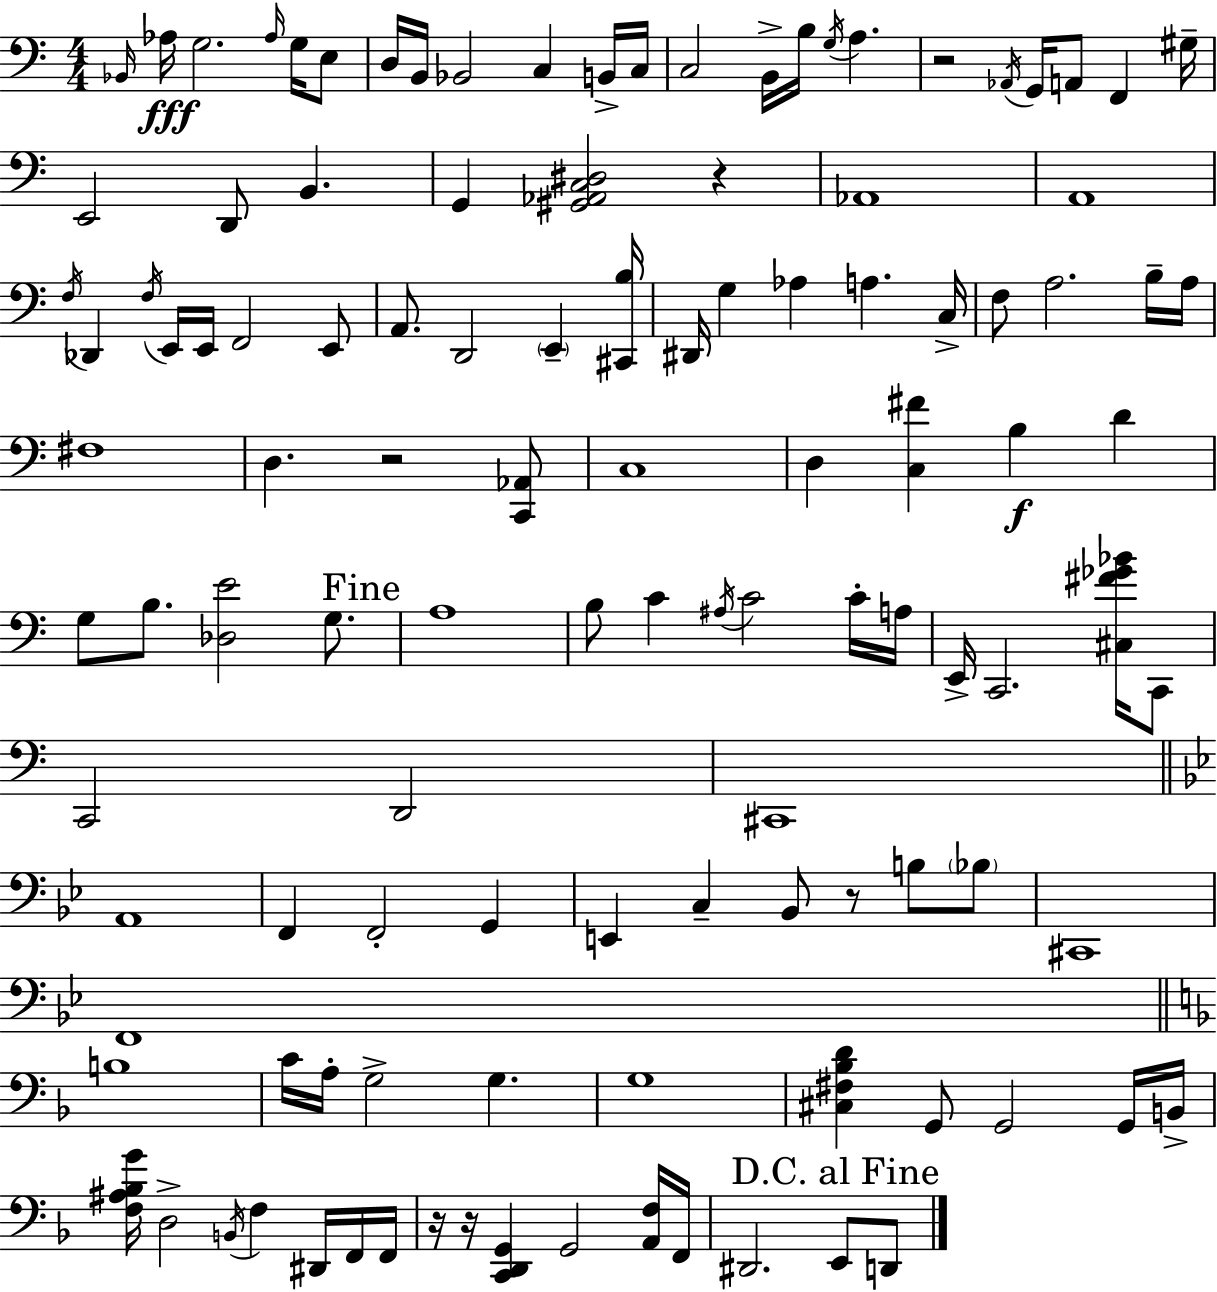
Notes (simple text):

{Bb2/s} Ab3/s G3/h. {Ab3/s} G3/s E3/e D3/s B2/s Bb2/h C3/q B2/s C3/s C3/h B2/s B3/s {G3/s} A3/q. R/h {Ab2/s} G2/s A2/e F2/q G#3/s E2/h D2/e B2/q. G2/q [G#2,Ab2,C3,D#3]/h R/q Ab2/w A2/w {F3/s} Db2/q {F3/s} E2/s E2/s F2/h E2/e A2/e. D2/h E2/q [C#2,B3]/s D#2/s G3/q Ab3/q A3/q. C3/s F3/e A3/h. B3/s A3/s F#3/w D3/q. R/h [C2,Ab2]/e C3/w D3/q [C3,F#4]/q B3/q D4/q G3/e B3/e. [Db3,E4]/h G3/e. A3/w B3/e C4/q {A#3/s} C4/h C4/s A3/s E2/s C2/h. [C#3,F#4,Gb4,Bb4]/s C2/e C2/h D2/h C#2/w A2/w F2/q F2/h G2/q E2/q C3/q Bb2/e R/e B3/e Bb3/e C#2/w F2/w B3/w C4/s A3/s G3/h G3/q. G3/w [C#3,F#3,Bb3,D4]/q G2/e G2/h G2/s B2/s [F3,A#3,Bb3,G4]/s D3/h {B2/s} F3/q D#2/s F2/s F2/s R/s R/s [C2,D2,G2]/q G2/h [A2,F3]/s F2/s D#2/h. E2/e D2/e